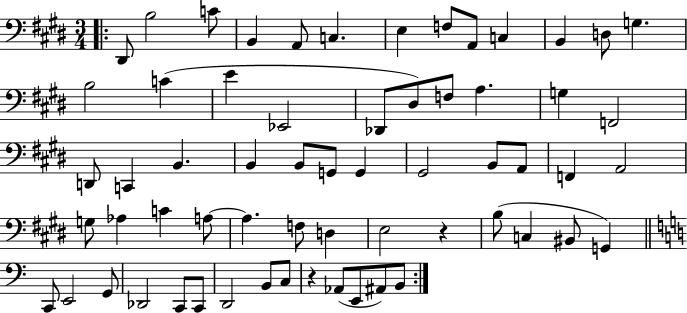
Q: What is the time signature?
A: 3/4